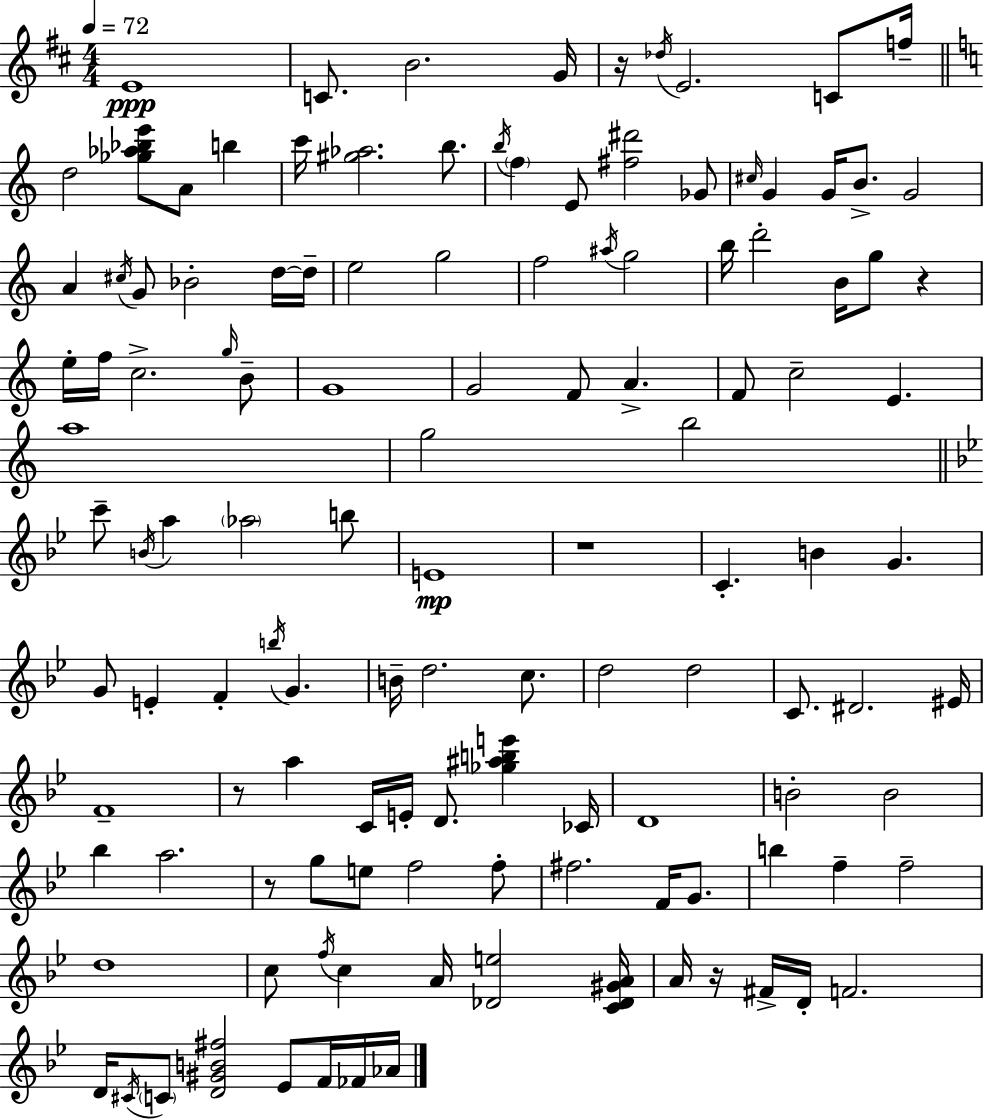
E4/w C4/e. B4/h. G4/s R/s {Db5/s} E4/h. C4/e F5/s D5/h [Gb5,Ab5,Bb5,E6]/e A4/e B5/q C6/s [G#5,Ab5]/h. B5/e. {B5/s} F5/q E4/e [F#5,D#6]/h Gb4/e {C#5/s} G4/q G4/s B4/e. G4/h A4/q {C#5/s} G4/e Bb4/h D5/s D5/s E5/h G5/h F5/h {A#5/s} G5/h B5/s D6/h B4/s G5/e R/q E5/s F5/s C5/h. {G5/s} B4/e G4/w G4/h F4/e A4/q. F4/e C5/h E4/q. A5/w G5/h B5/h C6/e {B4/s} A5/q Ab5/h B5/e E4/w R/w C4/q. B4/q G4/q. G4/e E4/q F4/q {B5/s} G4/q. B4/s D5/h. C5/e. D5/h D5/h C4/e. D#4/h. E#4/s F4/w R/e A5/q C4/s E4/s D4/e. [Gb5,A#5,B5,E6]/q Cb4/s D4/w B4/h B4/h Bb5/q A5/h. R/e G5/e E5/e F5/h F5/e F#5/h. F4/s G4/e. B5/q F5/q F5/h D5/w C5/e {F5/s} C5/q A4/s [Db4,E5]/h [C4,Db4,G#4,A4]/s A4/s R/s F#4/s D4/s F4/h. D4/s {C#4/s} C4/e [D4,G#4,B4,F#5]/h Eb4/e F4/s Fb4/s Ab4/s